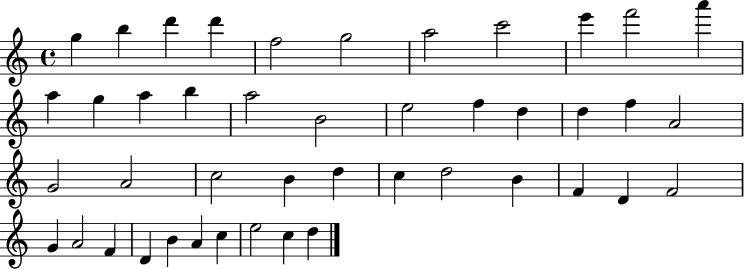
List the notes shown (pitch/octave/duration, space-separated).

G5/q B5/q D6/q D6/q F5/h G5/h A5/h C6/h E6/q F6/h A6/q A5/q G5/q A5/q B5/q A5/h B4/h E5/h F5/q D5/q D5/q F5/q A4/h G4/h A4/h C5/h B4/q D5/q C5/q D5/h B4/q F4/q D4/q F4/h G4/q A4/h F4/q D4/q B4/q A4/q C5/q E5/h C5/q D5/q